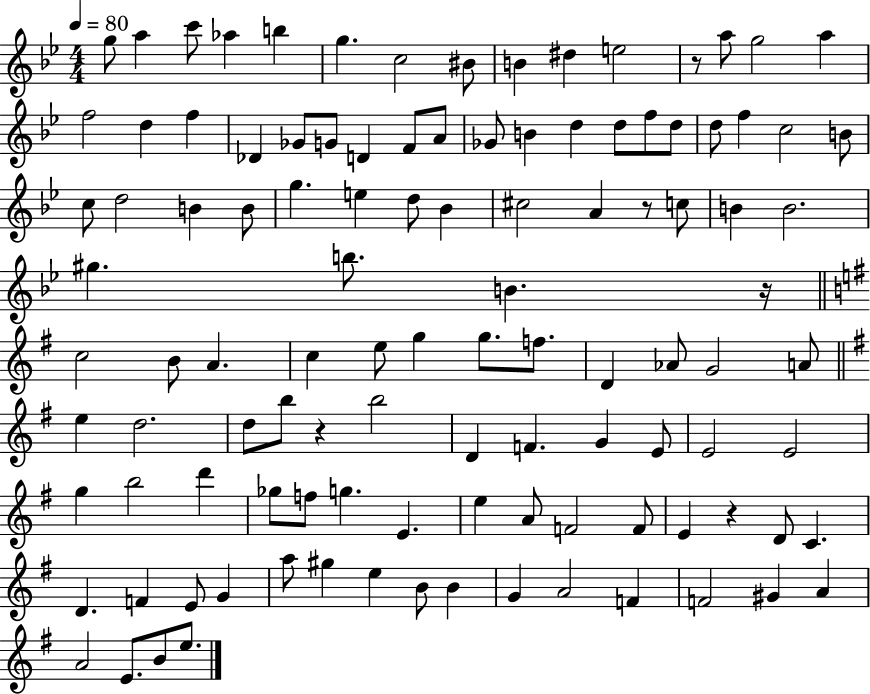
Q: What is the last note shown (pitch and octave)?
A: E5